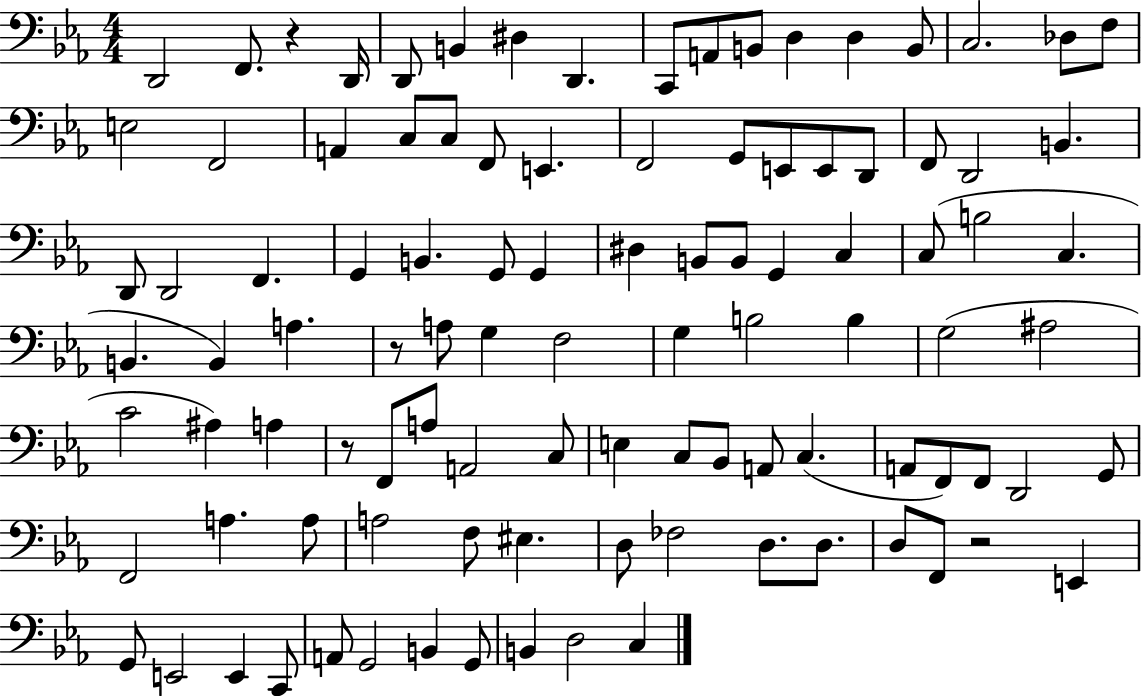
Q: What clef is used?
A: bass